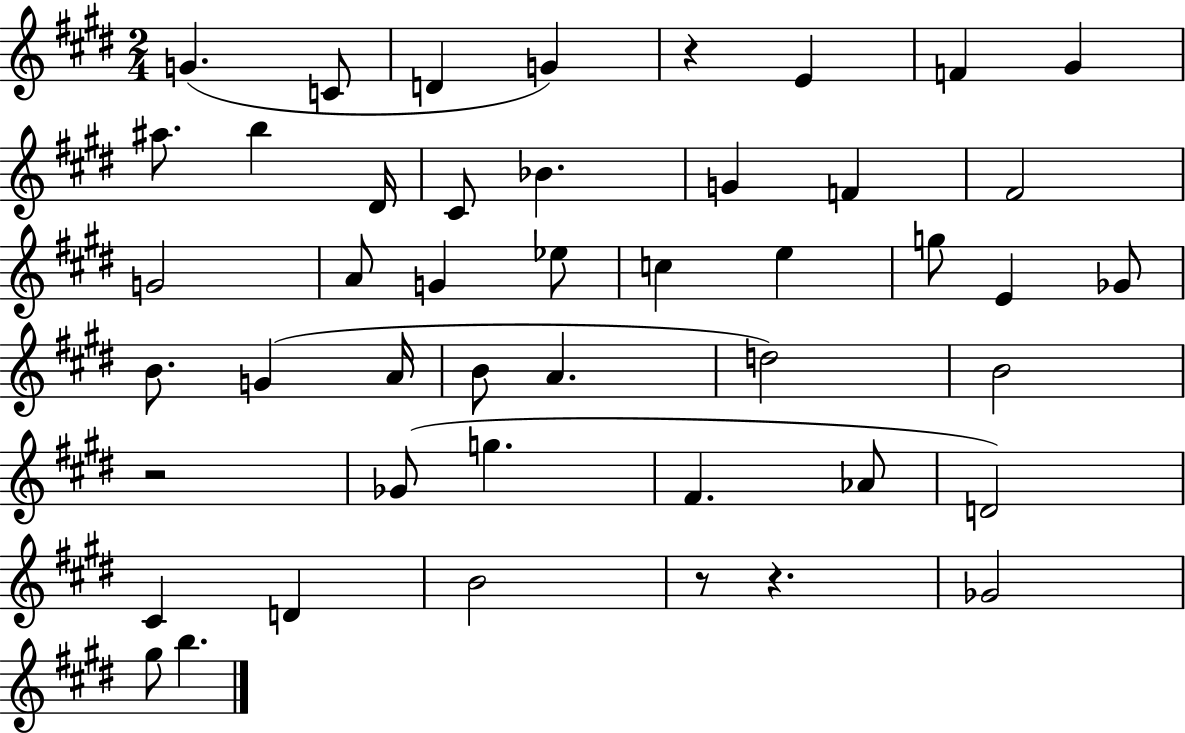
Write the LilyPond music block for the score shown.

{
  \clef treble
  \numericTimeSignature
  \time 2/4
  \key e \major
  g'4.( c'8 | d'4 g'4) | r4 e'4 | f'4 gis'4 | \break ais''8. b''4 dis'16 | cis'8 bes'4. | g'4 f'4 | fis'2 | \break g'2 | a'8 g'4 ees''8 | c''4 e''4 | g''8 e'4 ges'8 | \break b'8. g'4( a'16 | b'8 a'4. | d''2) | b'2 | \break r2 | ges'8( g''4. | fis'4. aes'8 | d'2) | \break cis'4 d'4 | b'2 | r8 r4. | ges'2 | \break gis''8 b''4. | \bar "|."
}